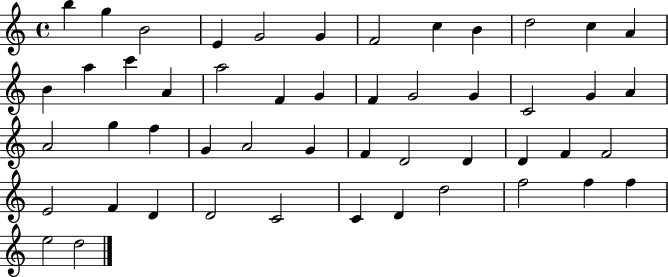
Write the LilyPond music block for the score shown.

{
  \clef treble
  \time 4/4
  \defaultTimeSignature
  \key c \major
  b''4 g''4 b'2 | e'4 g'2 g'4 | f'2 c''4 b'4 | d''2 c''4 a'4 | \break b'4 a''4 c'''4 a'4 | a''2 f'4 g'4 | f'4 g'2 g'4 | c'2 g'4 a'4 | \break a'2 g''4 f''4 | g'4 a'2 g'4 | f'4 d'2 d'4 | d'4 f'4 f'2 | \break e'2 f'4 d'4 | d'2 c'2 | c'4 d'4 d''2 | f''2 f''4 f''4 | \break e''2 d''2 | \bar "|."
}